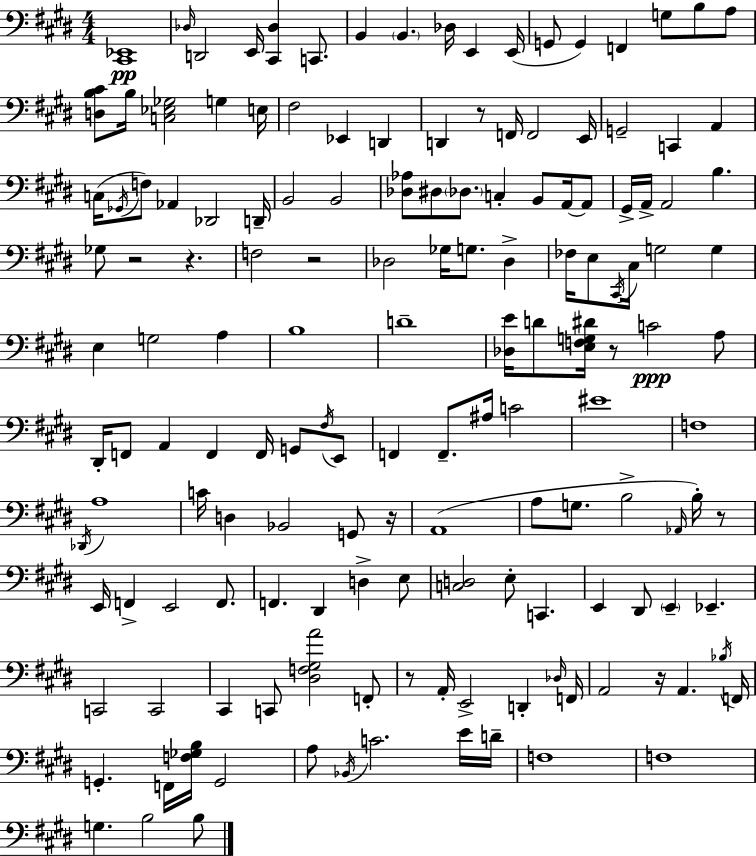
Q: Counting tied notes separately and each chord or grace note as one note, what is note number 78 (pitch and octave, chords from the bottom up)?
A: F2